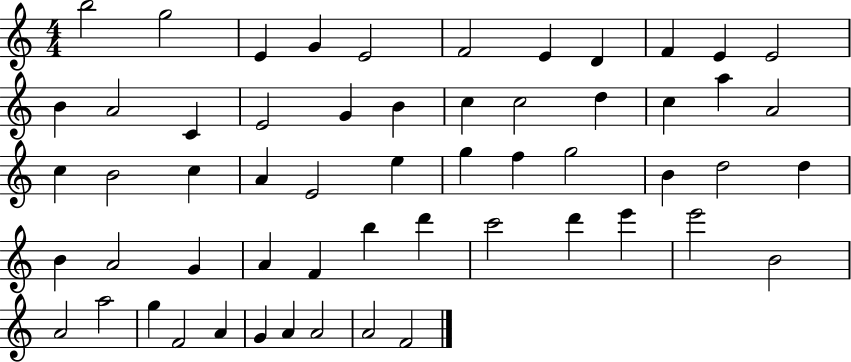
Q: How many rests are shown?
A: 0